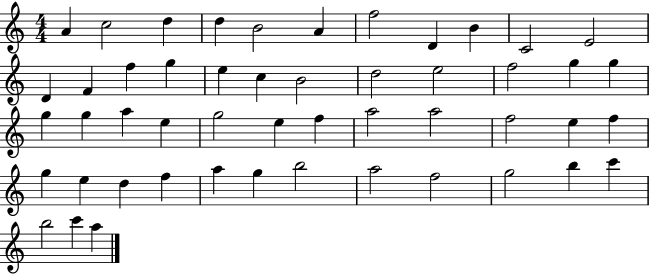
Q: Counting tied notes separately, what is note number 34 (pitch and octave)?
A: E5